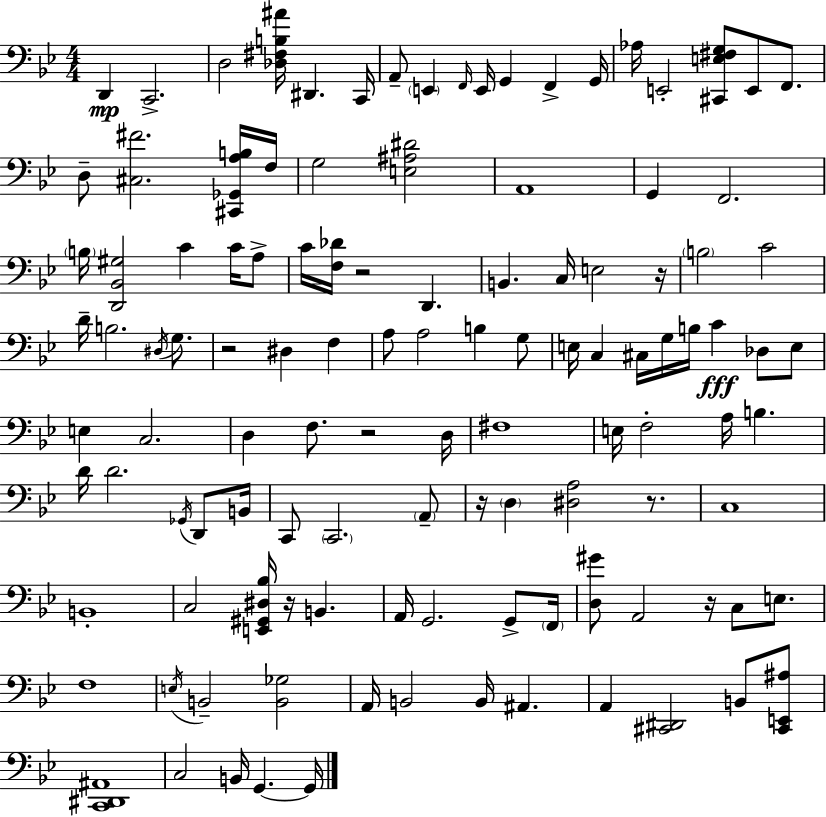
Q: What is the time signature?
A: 4/4